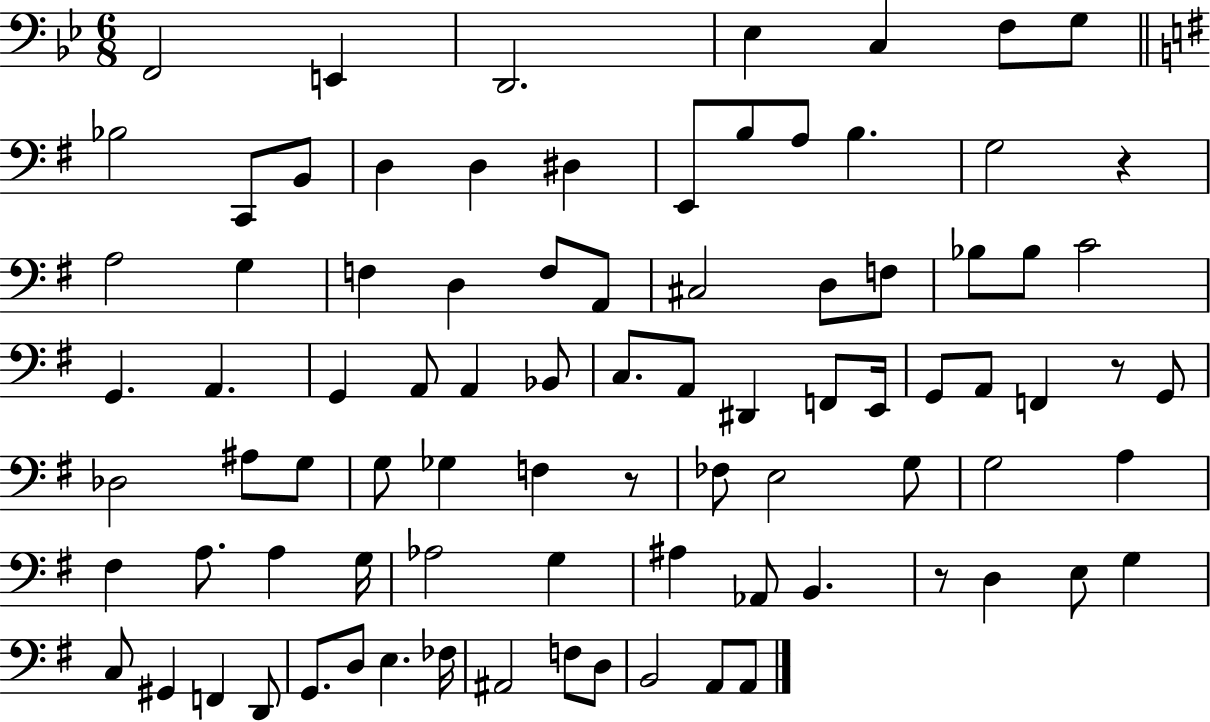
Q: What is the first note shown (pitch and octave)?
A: F2